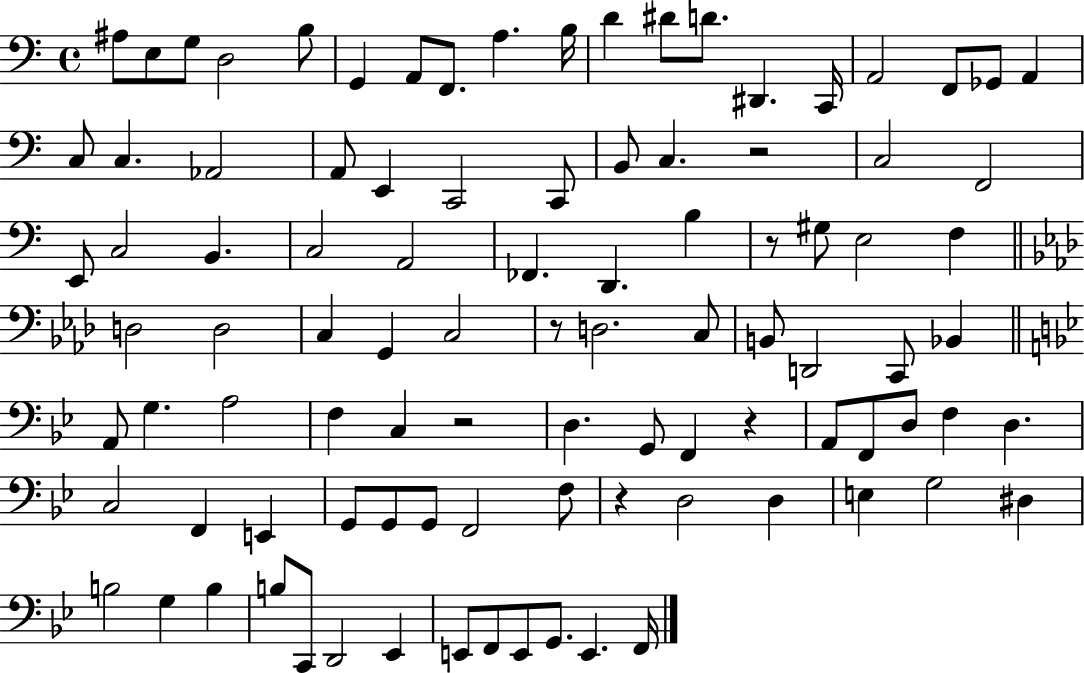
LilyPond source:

{
  \clef bass
  \time 4/4
  \defaultTimeSignature
  \key c \major
  ais8 e8 g8 d2 b8 | g,4 a,8 f,8. a4. b16 | d'4 dis'8 d'8. dis,4. c,16 | a,2 f,8 ges,8 a,4 | \break c8 c4. aes,2 | a,8 e,4 c,2 c,8 | b,8 c4. r2 | c2 f,2 | \break e,8 c2 b,4. | c2 a,2 | fes,4. d,4. b4 | r8 gis8 e2 f4 | \break \bar "||" \break \key aes \major d2 d2 | c4 g,4 c2 | r8 d2. c8 | b,8 d,2 c,8 bes,4 | \break \bar "||" \break \key bes \major a,8 g4. a2 | f4 c4 r2 | d4. g,8 f,4 r4 | a,8 f,8 d8 f4 d4. | \break c2 f,4 e,4 | g,8 g,8 g,8 f,2 f8 | r4 d2 d4 | e4 g2 dis4 | \break b2 g4 b4 | b8 c,8 d,2 ees,4 | e,8 f,8 e,8 g,8. e,4. f,16 | \bar "|."
}